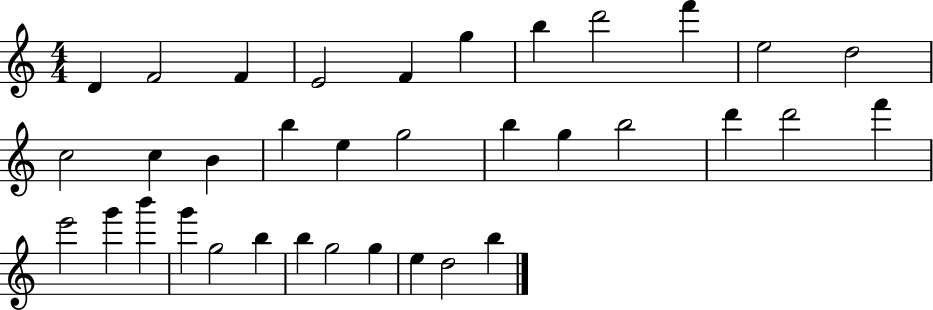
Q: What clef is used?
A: treble